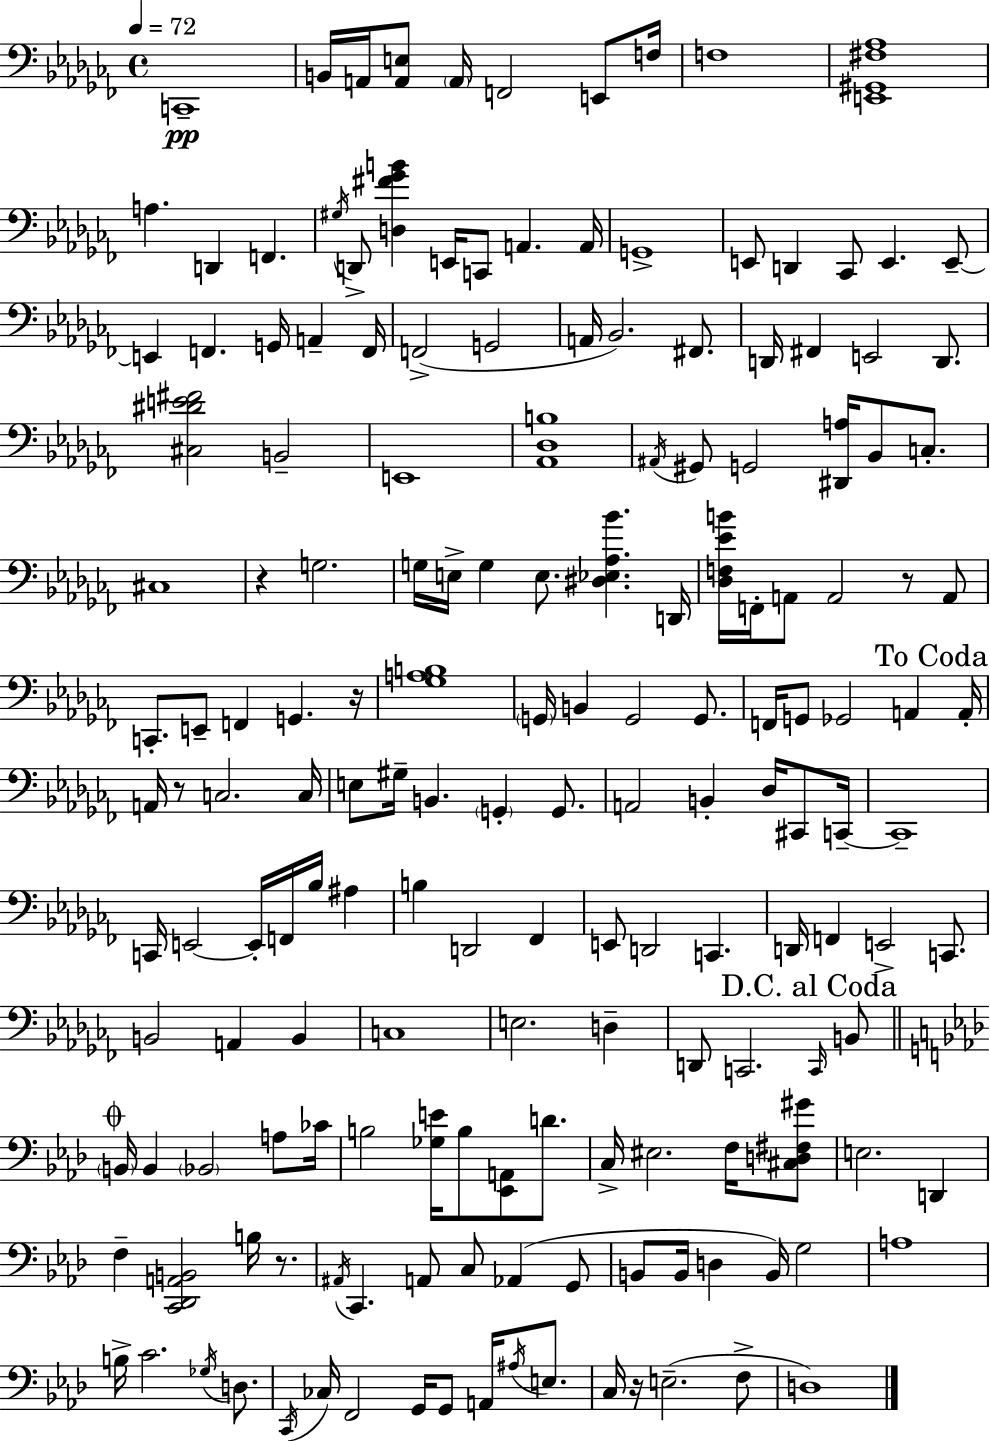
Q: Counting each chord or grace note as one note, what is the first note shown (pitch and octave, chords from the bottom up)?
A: C2